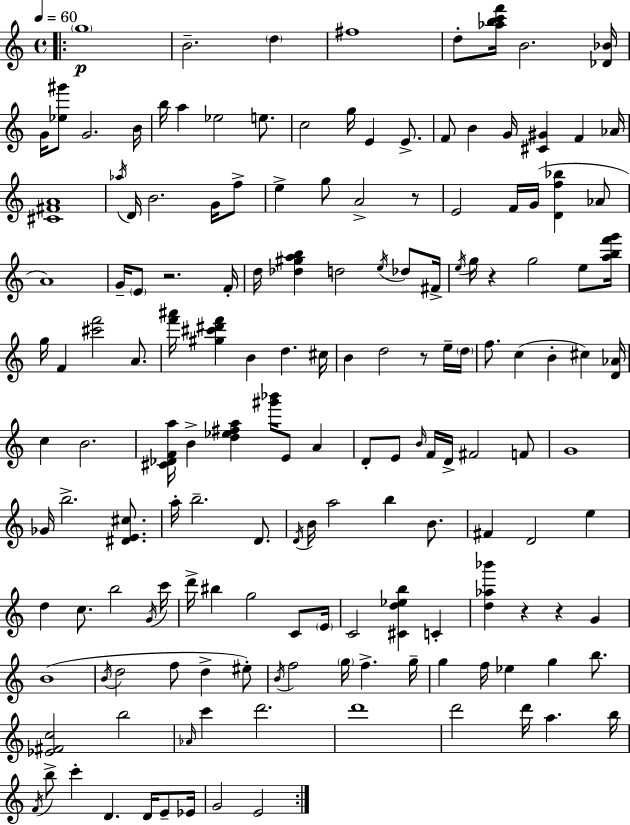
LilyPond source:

{
  \clef treble
  \time 4/4
  \defaultTimeSignature
  \key c \major
  \tempo 4 = 60
  \repeat volta 2 { \bar ".|:" \parenthesize g''1\p | b'2.-- \parenthesize d''4 | fis''1 | d''8-. <aes'' b'' c''' f'''>16 b'2. <des' bes'>16 | \break g'16 <ees'' gis'''>8 g'2. b'16 | b''16 a''4 ees''2 e''8. | c''2 g''16 e'4 e'8.-> | f'8 b'4 g'16 <cis' gis'>4 f'4 aes'16 | \break <cis' fis' a'>1 | \acciaccatura { aes''16 } d'16 b'2. g'16 f''8-> | e''4-> g''8 a'2-> r8 | e'2 f'16 g'16( <d' f'' bes''>4 aes'8 | \break a'1) | g'16-- \parenthesize e'8 r2. f'16-. | d''16 <des'' gis'' a'' b''>4 d''2 \acciaccatura { e''16 } des''8 fis'16-> | \acciaccatura { e''16 } g''16 r4 g''2 e''8 <a'' b'' f''' g'''>16 | \break g''16 f'4 <cis''' f'''>2 a'8. | <f''' ais'''>16 <gis'' cis''' dis''' f'''>4 b'4 d''4. cis''16 | b'4 d''2 r8 e''16-- \parenthesize d''16 | f''8. c''4( b'4-. cis''4) <d' aes'>16 | \break c''4 b'2. | <cis' des' f' a''>16 b'4-> <d'' ees'' fis'' a''>4 <gis''' bes'''>16 e'8 a'4 | d'8-. e'8 \grace { b'16 } f'16 d'16-> fis'2 f'8 | g'1 | \break ges'16 b''2.-> <dis' e' cis''>8. | a''16-. b''2.-- d'8. | \acciaccatura { d'16 } b'16 a''2 b''4 b'8. | fis'4 d'2 e''4 | \break d''4 c''8. b''2 \acciaccatura { g'16 } c'''16 | d'''16-> bis''4 g''2 c'8 \parenthesize e'16 | c'2 <cis' d'' ees'' b''>4 c'4-. | <d'' aes'' bes'''>4 r4 r4 g'4 | \break b'1( | \acciaccatura { b'16 } d''2 f''8 d''4-> eis''8-.) | \acciaccatura { b'16 } f''2 \parenthesize g''16 f''4.-> g''16-- | g''4 f''16 ees''4 g''4 b''8. | \break <ees' fis' c''>2 b''2 | \grace { aes'16 } c'''4 d'''2. | d'''1 | d'''2 d'''16 a''4. b''16 | \break \acciaccatura { f'16 } b''8-> c'''4-. d'4. d'16 e'8-- ees'16 | g'2 e'2 | }
}